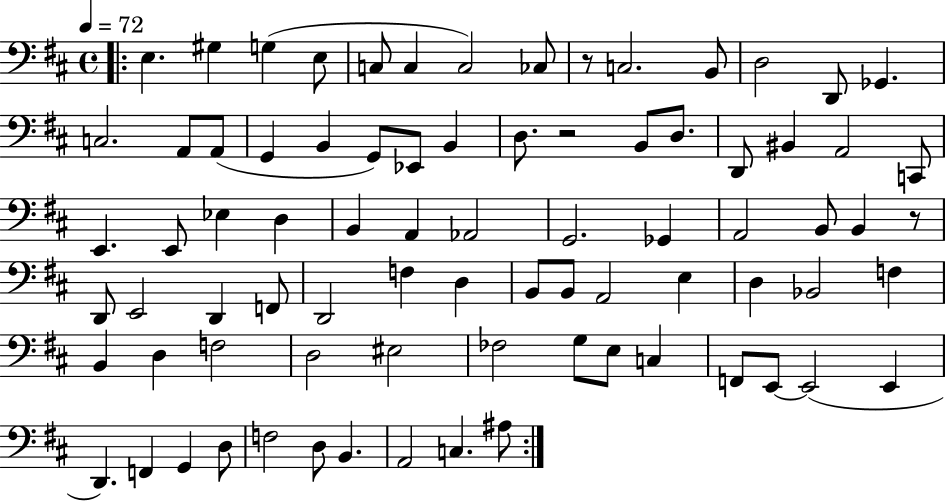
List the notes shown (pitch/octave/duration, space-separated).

E3/q. G#3/q G3/q E3/e C3/e C3/q C3/h Cb3/e R/e C3/h. B2/e D3/h D2/e Gb2/q. C3/h. A2/e A2/e G2/q B2/q G2/e Eb2/e B2/q D3/e. R/h B2/e D3/e. D2/e B#2/q A2/h C2/e E2/q. E2/e Eb3/q D3/q B2/q A2/q Ab2/h G2/h. Gb2/q A2/h B2/e B2/q R/e D2/e E2/h D2/q F2/e D2/h F3/q D3/q B2/e B2/e A2/h E3/q D3/q Bb2/h F3/q B2/q D3/q F3/h D3/h E#3/h Fb3/h G3/e E3/e C3/q F2/e E2/e E2/h E2/q D2/q. F2/q G2/q D3/e F3/h D3/e B2/q. A2/h C3/q. A#3/e